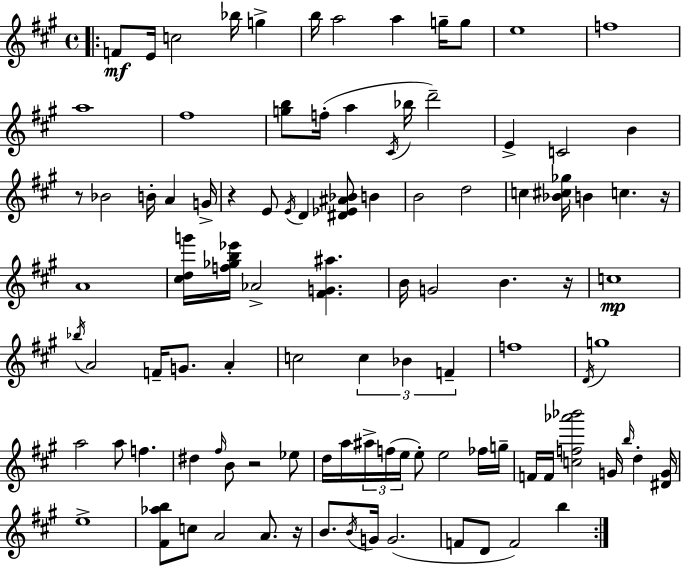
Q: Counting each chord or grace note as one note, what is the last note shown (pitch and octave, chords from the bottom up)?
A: B5